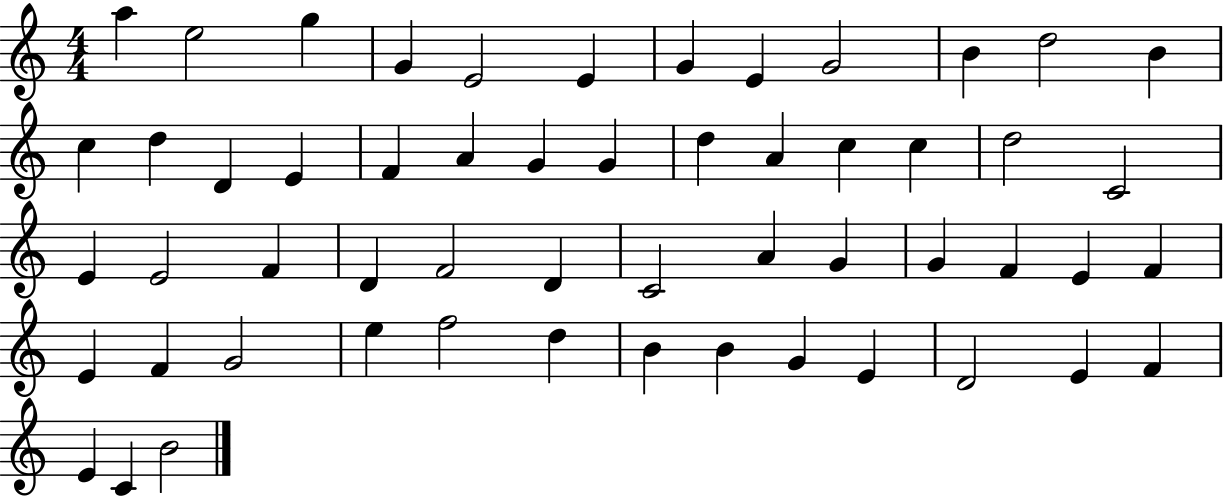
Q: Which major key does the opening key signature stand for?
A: C major